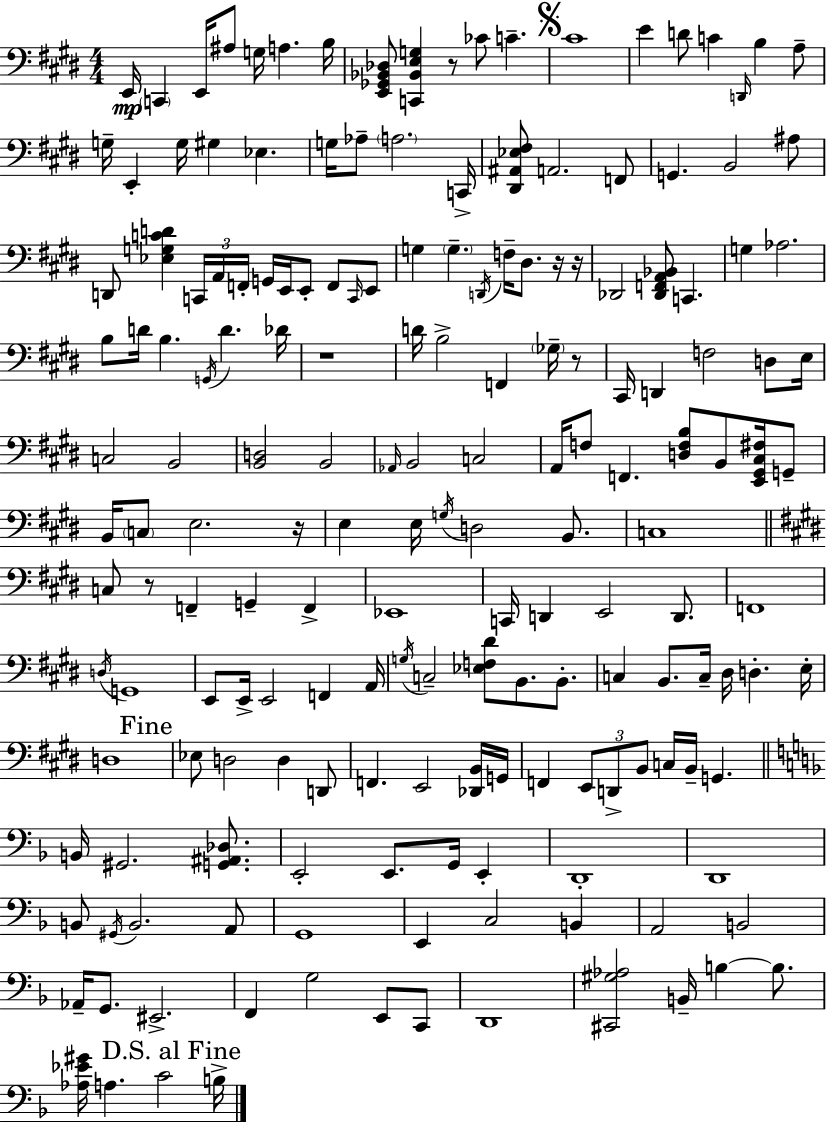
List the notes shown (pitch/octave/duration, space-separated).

E2/s C2/q E2/s A#3/e G3/s A3/q. B3/s [E2,Gb2,Bb2,Db3]/e [C2,Bb2,E3,G3]/q R/e Cb4/e C4/q. C#4/w E4/q D4/e C4/q {D2/s} B3/q A3/e G3/s E2/q G3/s G#3/q Eb3/q. G3/s Ab3/e A3/h. C2/s [D#2,A#2,Eb3,F#3]/e A2/h. F2/e G2/q. B2/h A#3/e D2/e [Eb3,G3,C4,D4]/q 3(C2/s A2/s F2/s) G2/s E2/s E2/e F2/e {C2/s} E2/e G3/q G3/q. {D2/s} F3/s D#3/e. R/s R/s Db2/h [Db2,F2,A2,Bb2]/e C2/q. G3/q Ab3/h. B3/e D4/s B3/q. {G2/s} D4/q. Db4/s R/w D4/s B3/h F2/q Gb3/s R/e C#2/s D2/q F3/h D3/e E3/s C3/h B2/h [B2,D3]/h B2/h {Ab2/s} B2/h C3/h A2/s F3/e F2/q. [D3,F3,B3]/e B2/e [E2,G#2,C#3,F#3]/s G2/e B2/s C3/e E3/h. R/s E3/q E3/s {G3/s} D3/h B2/e. C3/w C3/e R/e F2/q G2/q F2/q Eb2/w C2/s D2/q E2/h D2/e. F2/w {D3/s} G2/w E2/e E2/s E2/h F2/q A2/s {G3/s} C3/h [Eb3,F3,D#4]/e B2/e. B2/e. C3/q B2/e. C3/s D#3/s D3/q. E3/s D3/w Eb3/e D3/h D3/q D2/e F2/q. E2/h [Db2,B2]/s G2/s F2/q 3(E2/e D2/e B2/e) C3/s B2/s G2/q. B2/s G#2/h. [G2,A#2,Db3]/e. E2/h E2/e. G2/s E2/q D2/w D2/w B2/e {G#2/s} B2/h. A2/e G2/w E2/q C3/h B2/q A2/h B2/h Ab2/s G2/e. E#2/h. F2/q G3/h E2/e C2/e D2/w [C#2,G#3,Ab3]/h B2/s B3/q B3/e. [Ab3,Eb4,G#4]/s A3/q. C4/h B3/s